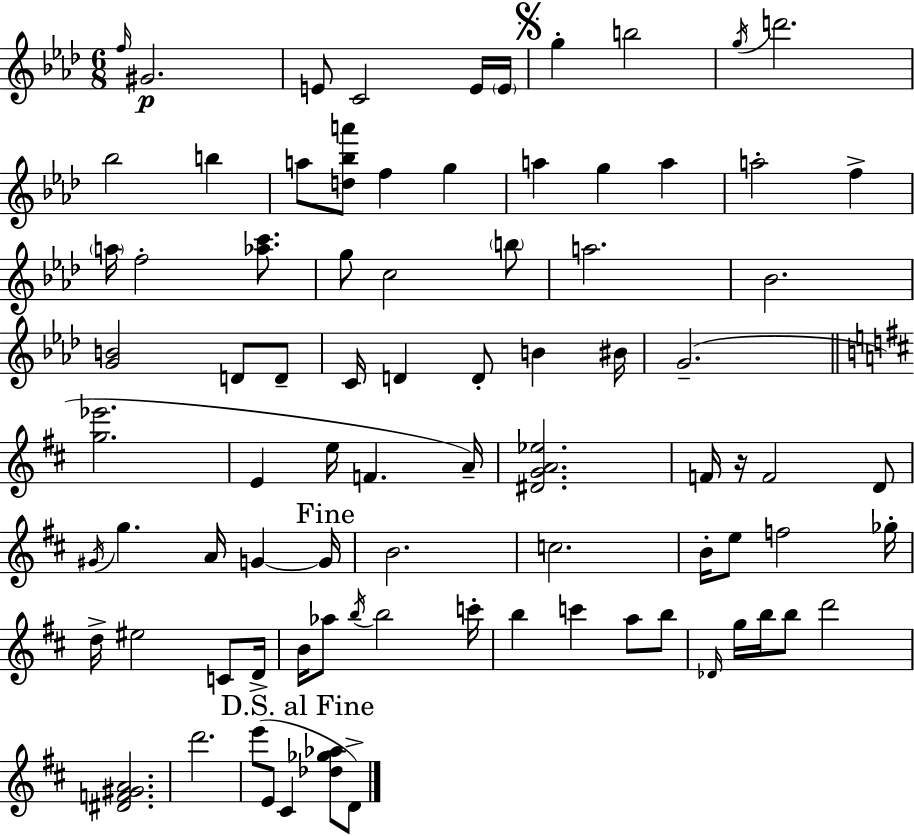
X:1
T:
M:6/8
L:1/8
K:Ab
{f/2} !p!^G6 | =E C4 =E/2 =E/2 !segno!| .g2 =b4 | {/g/2} =d'6 |
b4 =b2 | =a [=db=a'] f2 g2 | =a2 g2 =a2 | .=a4 !accent!f2 |
=a/2 .f4 [_ac']3/2 | g c4 =b | =a6 | B6 |
[G=B]4 =D !tenuto!=D | C/2 =D2 .=D =B2 ^B/2 | (!tenuto!G6 ||
K:Bm
[g_e']6 | E2 e/2 =F3 !tenuto!A/2) | [^DGA_e]6 | =F/2 z/2 =F4 D |
{/^G/2} =g3 A/2 =G2- =G/2 "^Fine"| B6 | =c6 | .B/2 e =f4 ._g/2 |
!accent!d/2 ^e4 =C !accent!D/2 | B/2 _a {/b/2} b4 .=c'/2 | b2 =c'2 a b | {_D/2} g/2 b/2 b =d'4 |
[^D=F^GA]6 | d'6 | (e' E C2 [_d_g_a] !accent!=D) "^D.S. al Fine"|]